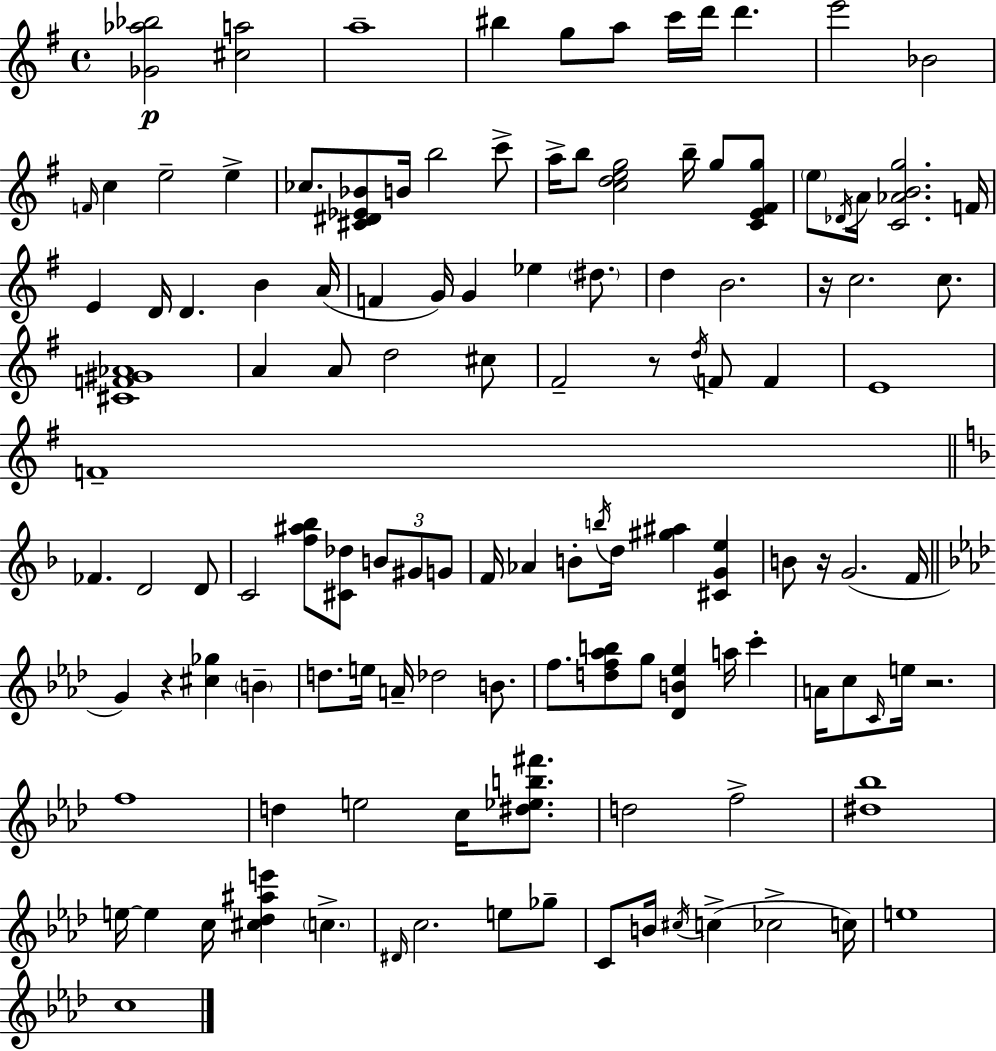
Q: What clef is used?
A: treble